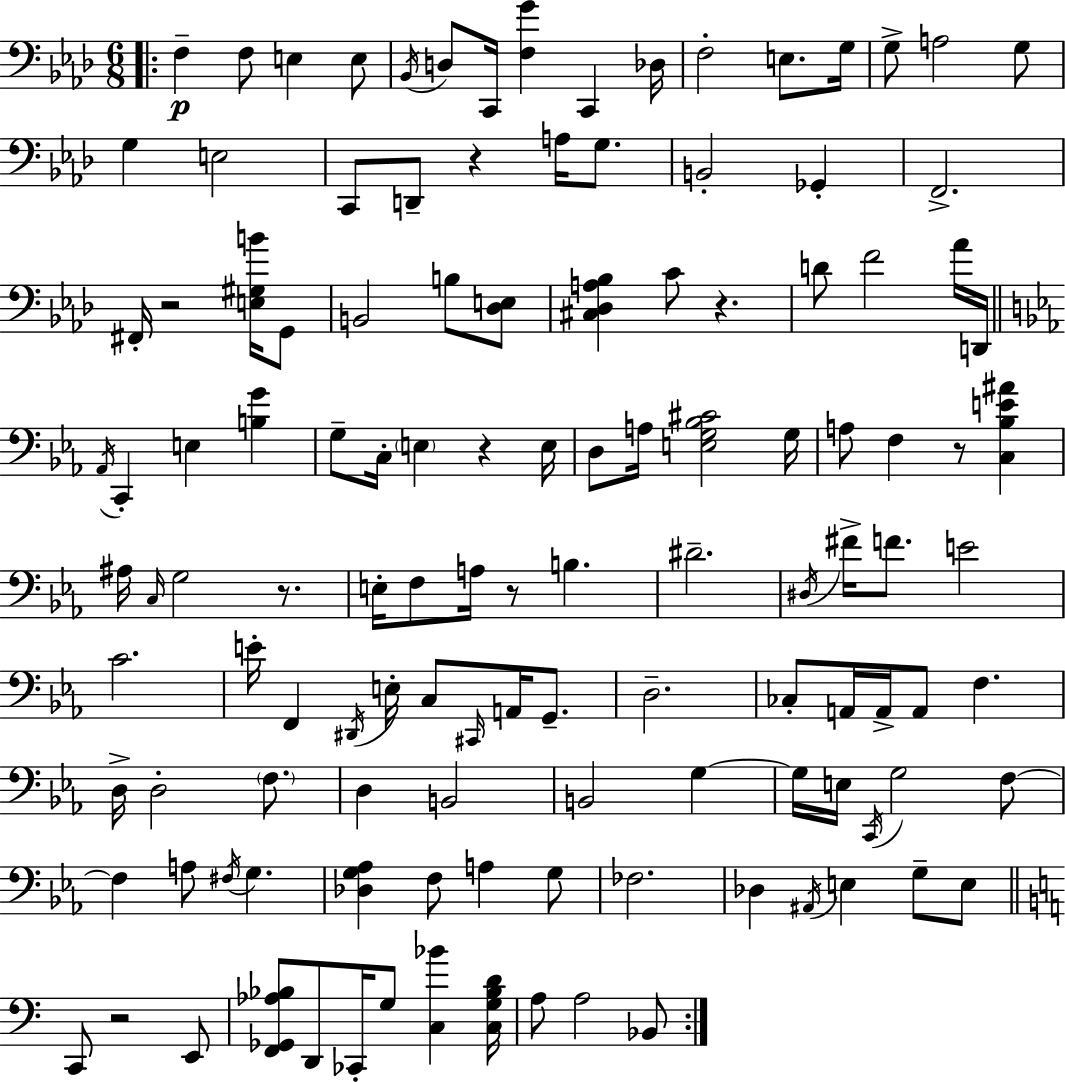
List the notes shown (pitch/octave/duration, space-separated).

F3/q F3/e E3/q E3/e {Bb2/s} D3/e C2/s [F3,G4]/q C2/q Db3/s F3/h E3/e. G3/s G3/e A3/h G3/e G3/q E3/h C2/e D2/e R/q A3/s G3/e. B2/h Gb2/q F2/h. F#2/s R/h [E3,G#3,B4]/s G2/e B2/h B3/e [Db3,E3]/e [C#3,Db3,A3,Bb3]/q C4/e R/q. D4/e F4/h Ab4/s D2/s {Ab2/s} C2/q E3/q [B3,G4]/q G3/e C3/s E3/q R/q E3/s D3/e A3/s [E3,G3,Bb3,C#4]/h G3/s A3/e F3/q R/e [C3,Bb3,E4,A#4]/q A#3/s {C3/s} G3/h R/e. E3/s F3/e A3/s R/e B3/q. D#4/h. {D#3/s} F#4/s F4/e. E4/h C4/h. E4/s F2/q {D#2/s} E3/s C3/e {C#2/s} A2/s G2/e. D3/h. Cb3/e A2/s A2/s A2/e F3/q. D3/s D3/h F3/e. D3/q B2/h B2/h G3/q G3/s E3/s {C2/s} G3/h F3/e F3/q A3/e {F#3/s} G3/q. [Db3,G3,Ab3]/q F3/e A3/q G3/e Fb3/h. Db3/q {A#2/s} E3/q G3/e E3/e C2/e R/h E2/e [F2,Gb2,Ab3,Bb3]/e D2/e Cb2/s G3/e [C3,Bb4]/q [C3,G3,Bb3,D4]/s A3/e A3/h Bb2/e